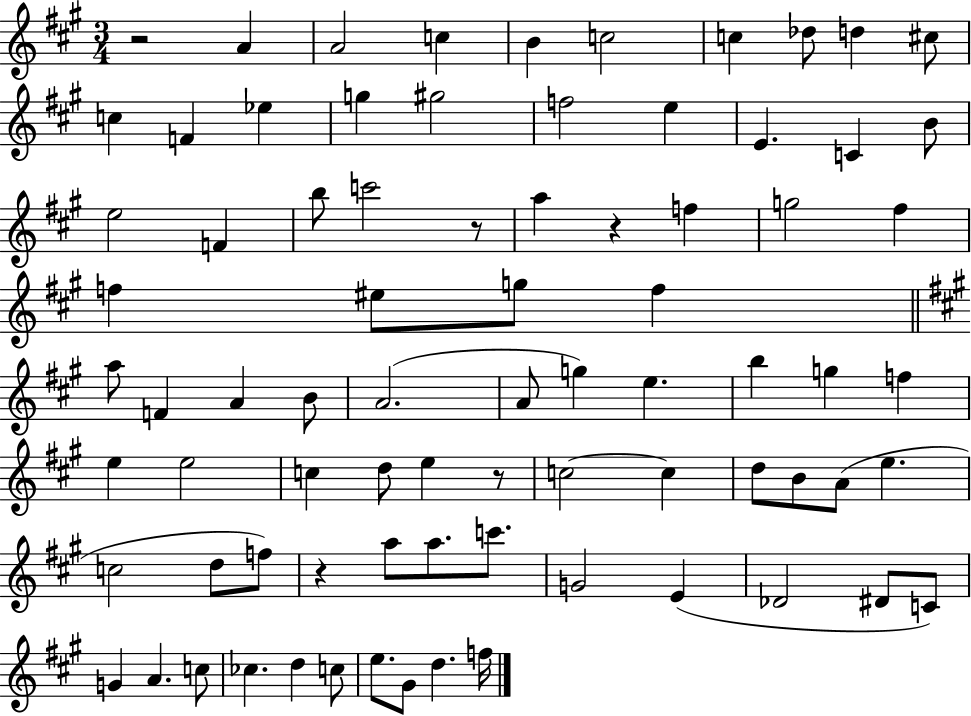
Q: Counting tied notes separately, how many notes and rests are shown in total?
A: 79